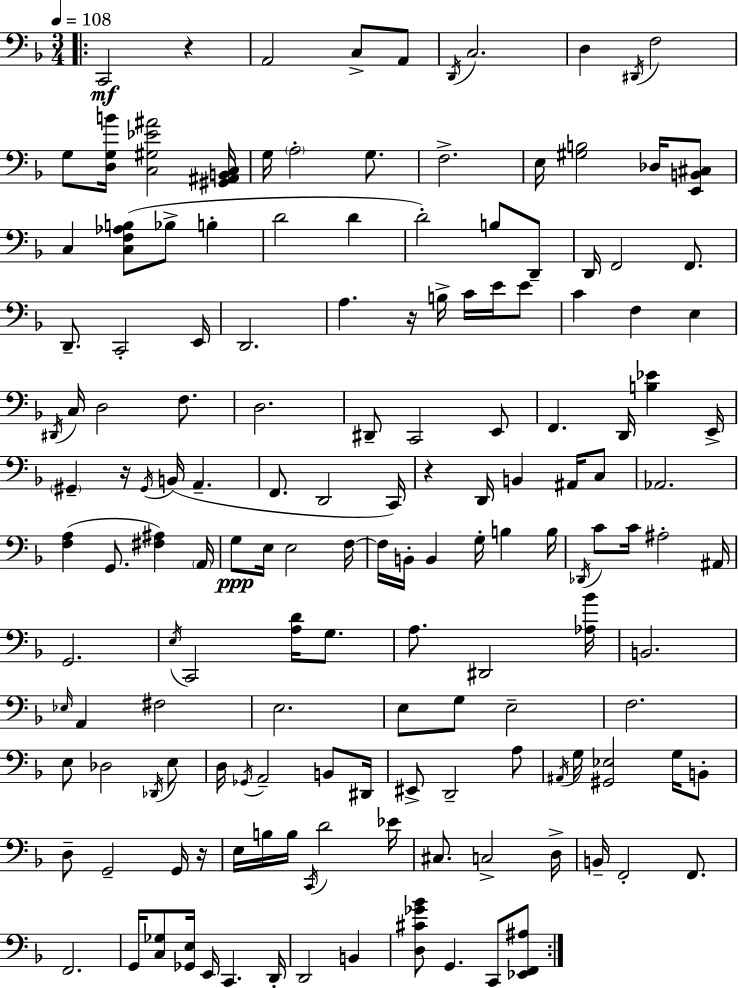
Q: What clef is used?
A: bass